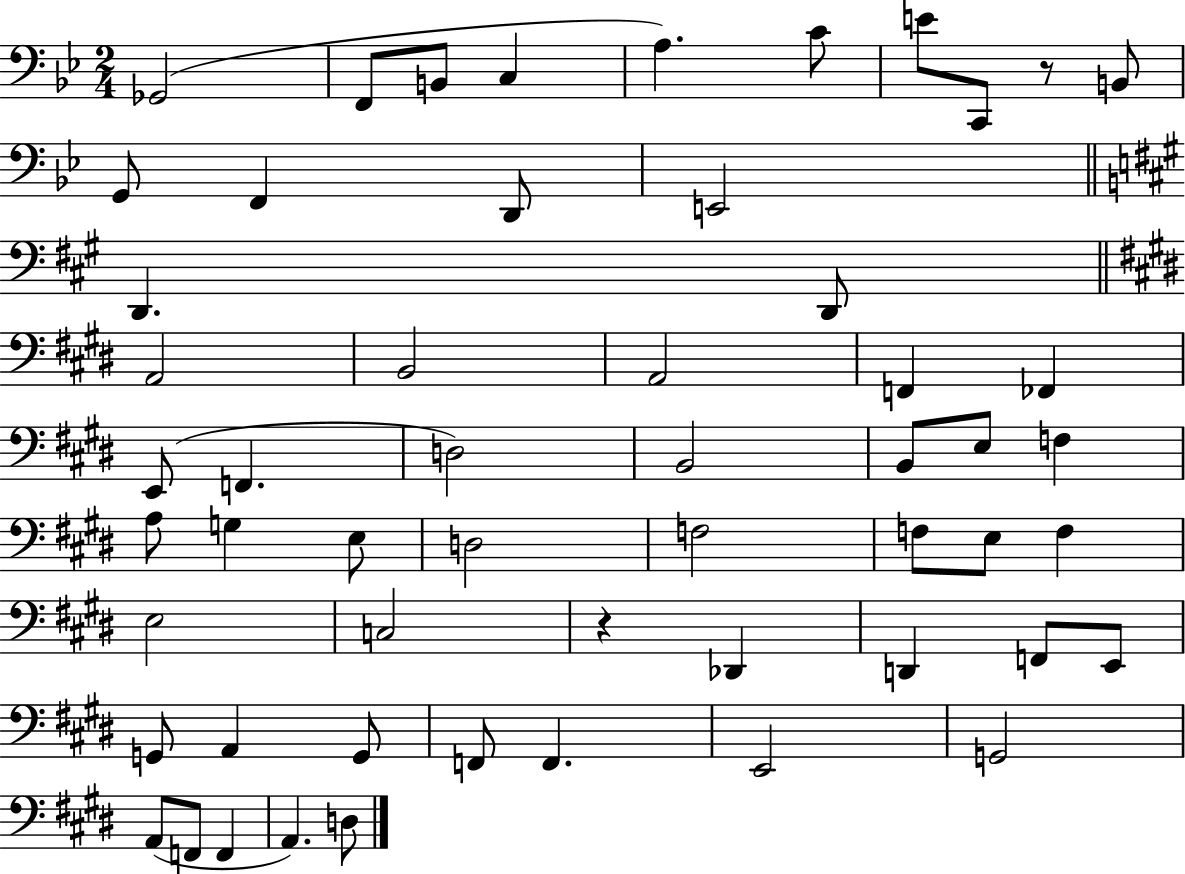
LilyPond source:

{
  \clef bass
  \numericTimeSignature
  \time 2/4
  \key bes \major
  ges,2( | f,8 b,8 c4 | a4.) c'8 | e'8 c,8 r8 b,8 | \break g,8 f,4 d,8 | e,2 | \bar "||" \break \key a \major d,4. d,8 | \bar "||" \break \key e \major a,2 | b,2 | a,2 | f,4 fes,4 | \break e,8( f,4. | d2) | b,2 | b,8 e8 f4 | \break a8 g4 e8 | d2 | f2 | f8 e8 f4 | \break e2 | c2 | r4 des,4 | d,4 f,8 e,8 | \break g,8 a,4 g,8 | f,8 f,4. | e,2 | g,2 | \break a,8( f,8 f,4 | a,4.) d8 | \bar "|."
}